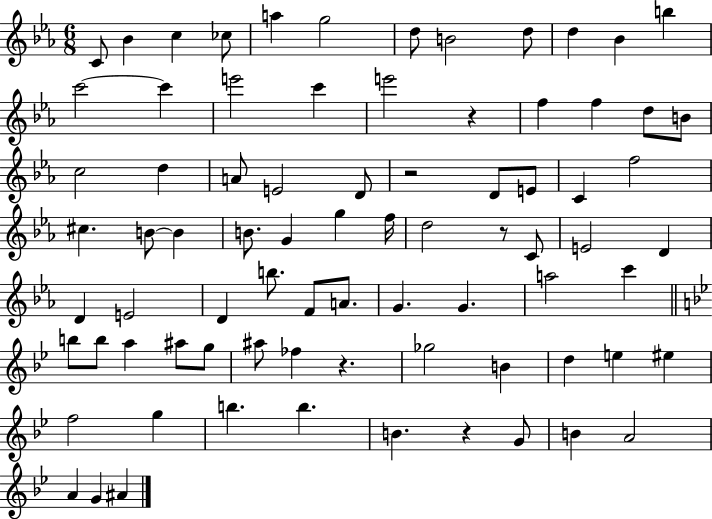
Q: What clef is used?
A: treble